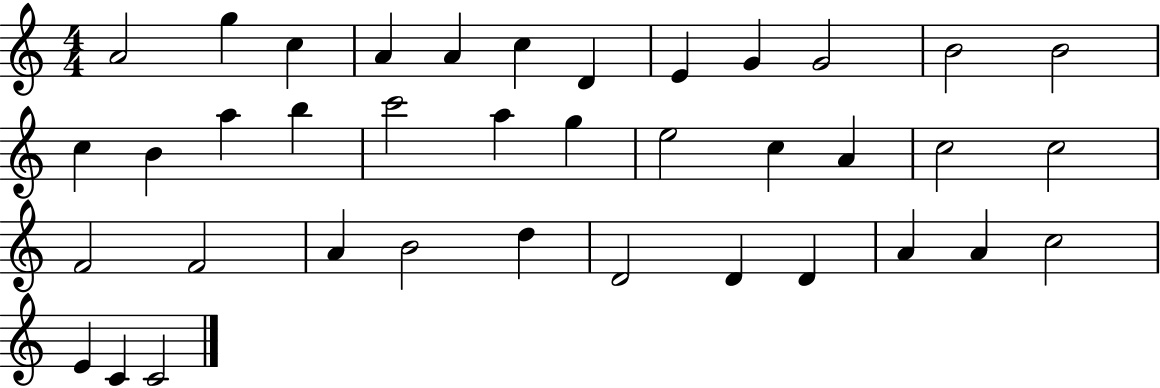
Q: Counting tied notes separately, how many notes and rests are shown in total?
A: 38